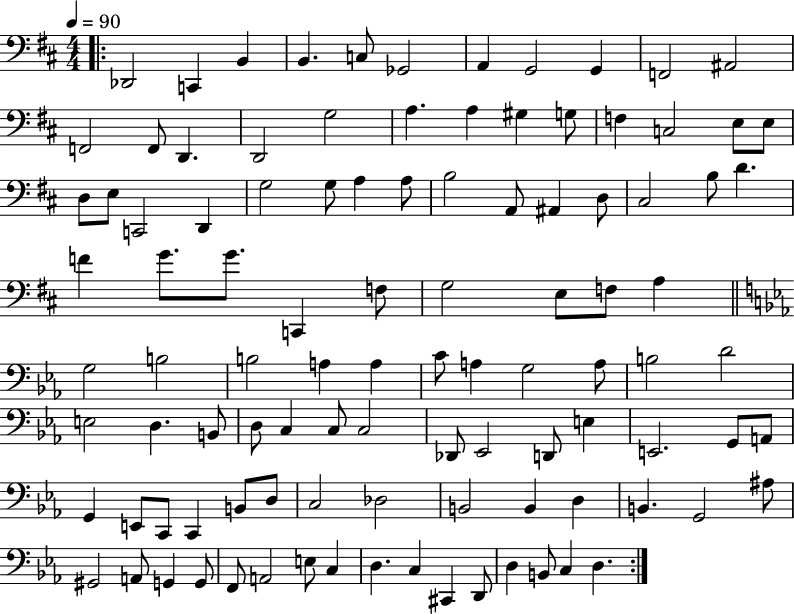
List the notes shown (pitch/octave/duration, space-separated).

Db2/h C2/q B2/q B2/q. C3/e Gb2/h A2/q G2/h G2/q F2/h A#2/h F2/h F2/e D2/q. D2/h G3/h A3/q. A3/q G#3/q G3/e F3/q C3/h E3/e E3/e D3/e E3/e C2/h D2/q G3/h G3/e A3/q A3/e B3/h A2/e A#2/q D3/e C#3/h B3/e D4/q. F4/q G4/e. G4/e. C2/q F3/e G3/h E3/e F3/e A3/q G3/h B3/h B3/h A3/q A3/q C4/e A3/q G3/h A3/e B3/h D4/h E3/h D3/q. B2/e D3/e C3/q C3/e C3/h Db2/e Eb2/h D2/e E3/q E2/h. G2/e A2/e G2/q E2/e C2/e C2/q B2/e D3/e C3/h Db3/h B2/h B2/q D3/q B2/q. G2/h A#3/e G#2/h A2/e G2/q G2/e F2/e A2/h E3/e C3/q D3/q. C3/q C#2/q D2/e D3/q B2/e C3/q D3/q.